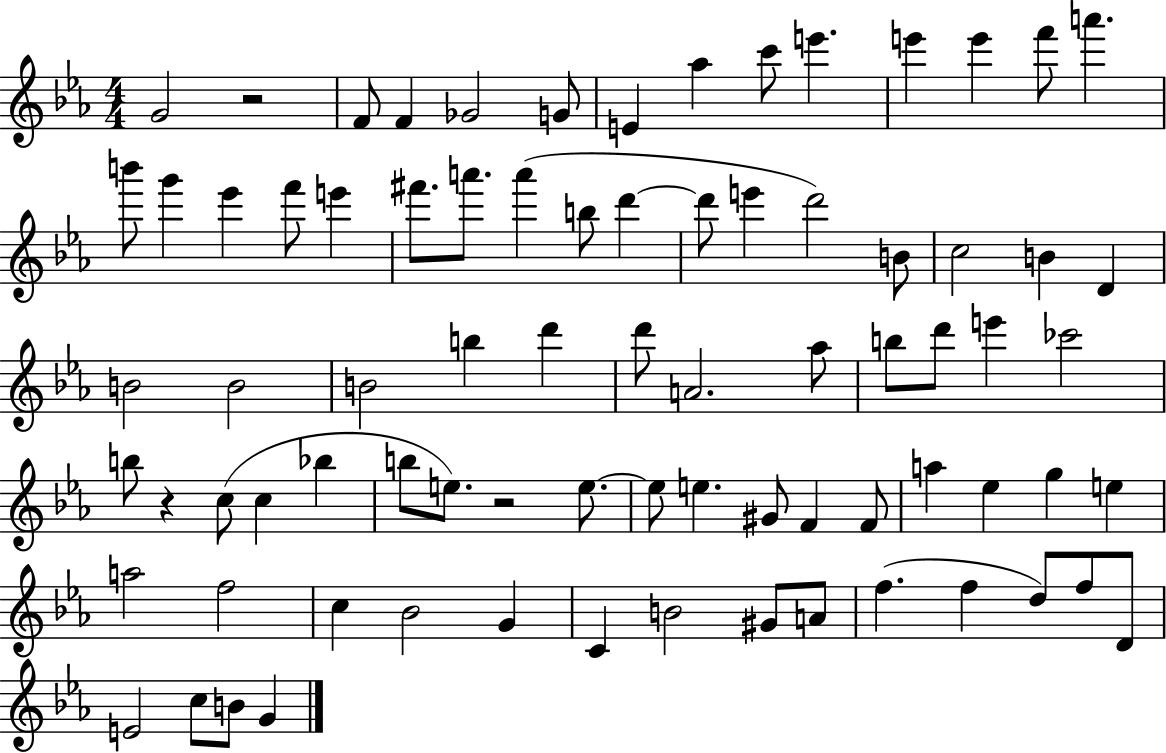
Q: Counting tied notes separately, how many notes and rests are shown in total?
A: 79